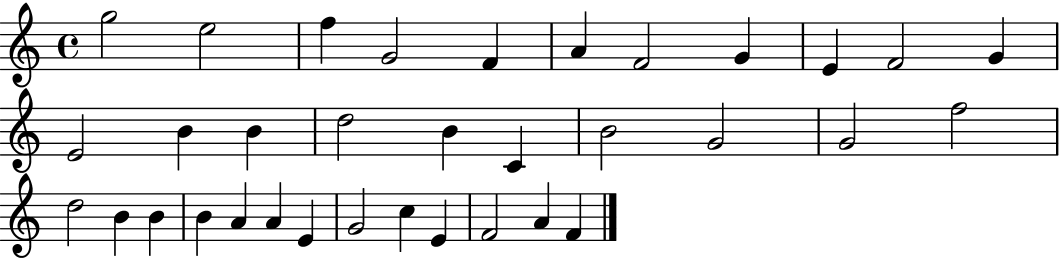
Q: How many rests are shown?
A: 0